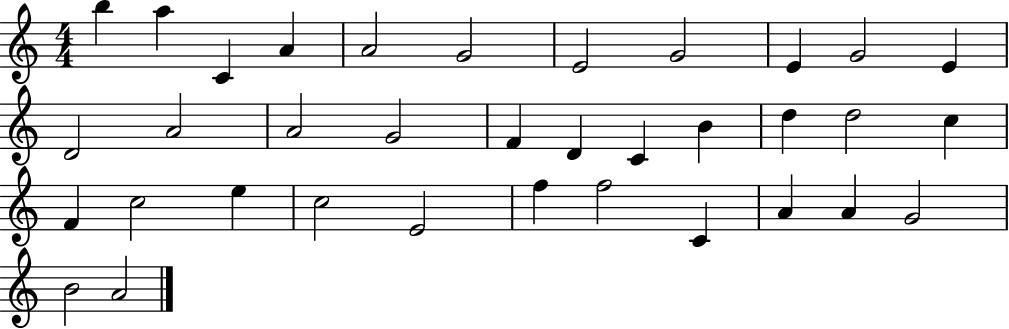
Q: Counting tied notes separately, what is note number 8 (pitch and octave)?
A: G4